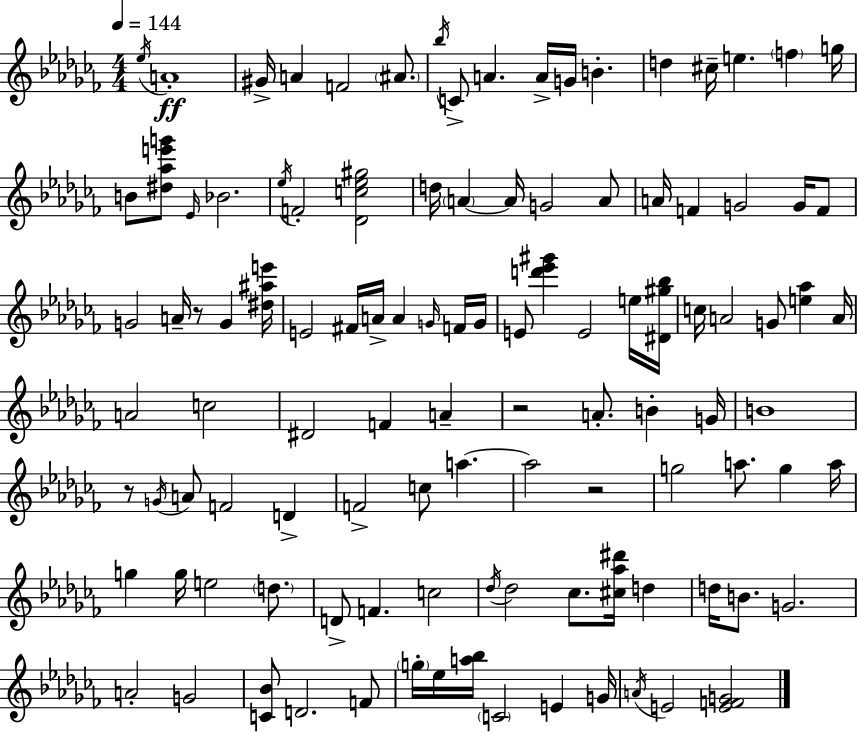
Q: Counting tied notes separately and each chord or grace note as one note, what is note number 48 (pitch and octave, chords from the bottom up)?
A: E4